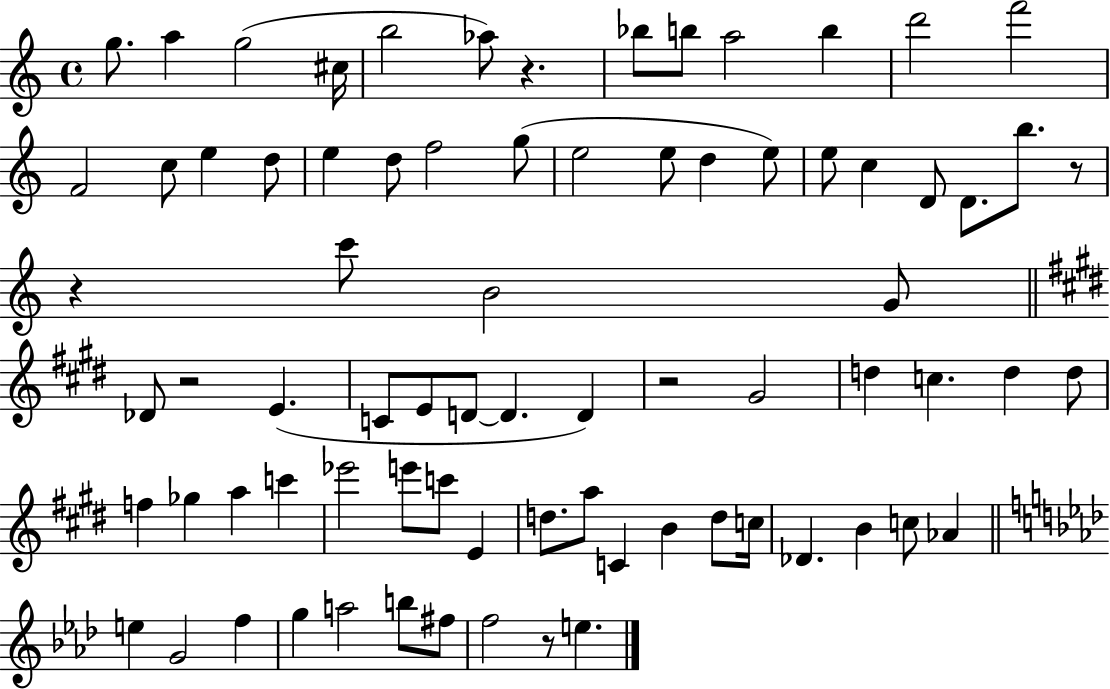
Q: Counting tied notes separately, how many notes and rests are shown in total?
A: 77